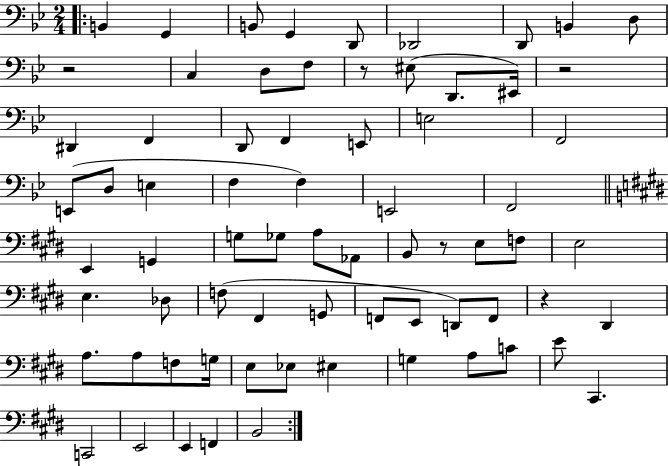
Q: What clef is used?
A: bass